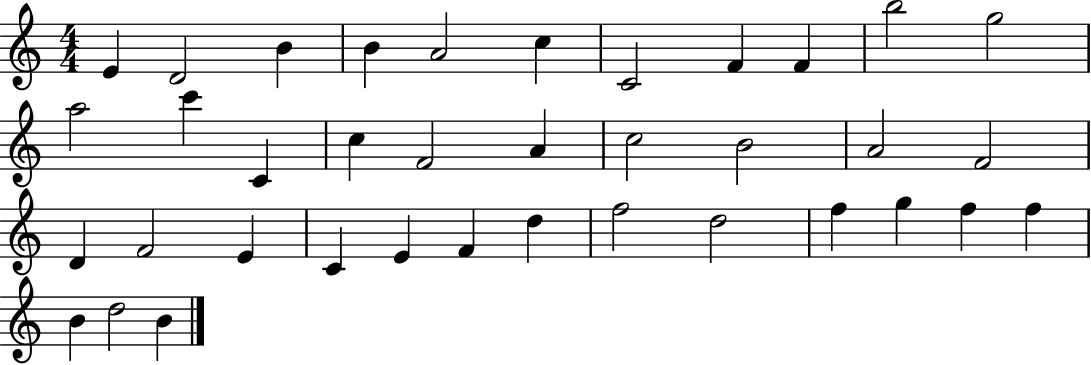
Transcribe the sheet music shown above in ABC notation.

X:1
T:
M:4/4
L:1/8
K:C
E2 D4 B2 | B2 A4 c2 | C4 F2 F2 | b4 g4 |
a4 c'2 C2 | c2 F4 A2 | c4 B4 | A4 F4 |
D2 F4 E2 | C2 E2 F2 d2 | f4 d4 | f2 g2 f2 f2 |
B2 d4 B2 |]